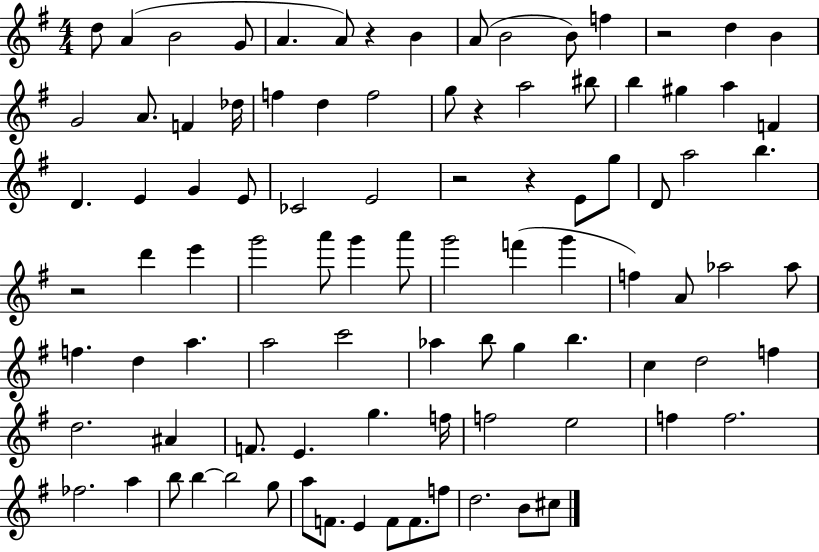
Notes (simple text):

D5/e A4/q B4/h G4/e A4/q. A4/e R/q B4/q A4/e B4/h B4/e F5/q R/h D5/q B4/q G4/h A4/e. F4/q Db5/s F5/q D5/q F5/h G5/e R/q A5/h B#5/e B5/q G#5/q A5/q F4/q D4/q. E4/q G4/q E4/e Cb4/h E4/h R/h R/q E4/e G5/e D4/e A5/h B5/q. R/h D6/q E6/q G6/h A6/e G6/q A6/e G6/h F6/q G6/q F5/q A4/e Ab5/h Ab5/e F5/q. D5/q A5/q. A5/h C6/h Ab5/q B5/e G5/q B5/q. C5/q D5/h F5/q D5/h. A#4/q F4/e. E4/q. G5/q. F5/s F5/h E5/h F5/q F5/h. Fb5/h. A5/q B5/e B5/q B5/h G5/e A5/e F4/e. E4/q F4/e F4/e. F5/e D5/h. B4/e C#5/e